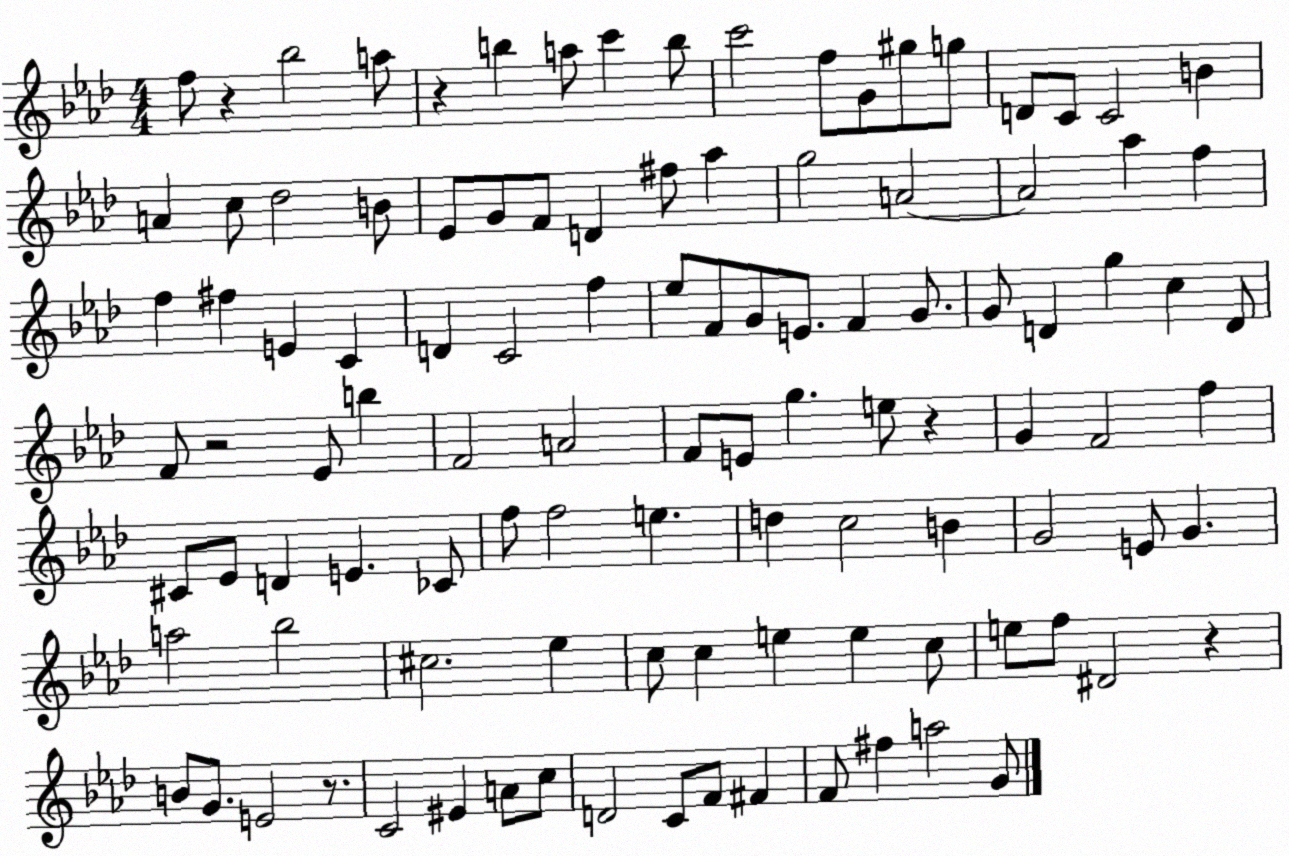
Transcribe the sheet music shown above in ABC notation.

X:1
T:
M:4/4
L:1/8
K:Ab
f z2 b4 =a | z2 =b2 =a c'2 =b | c'4 f G ^g =g | =D C C4 =B2 |
=A2 c d4 =B | E G F =D2 ^f a2 | g4 =A4- | =A4 _a2 f2 |
f2 ^f2 =E2 C2 | =D2 C4 f2 | e F G =E3/2 F2 G3/2 | G =D2 g2 c2 =D |
F z4 E =b2 | F4 =A4 | F =E g3 =e z2 | G2 F4 f2 |
^C E =D2 =E3 _C | f f4 =e3 | =d2 c4 =B2 | G4 =E G3 |
=a4 b4 | ^c6 e2 | c c2 =e2 =e2 c | =e f ^D4 z2 |
=B G3/2 =E4 z3/2 | C4 ^E2 =A c | =D4 C F ^F2 | F ^f2 =a4 G |]